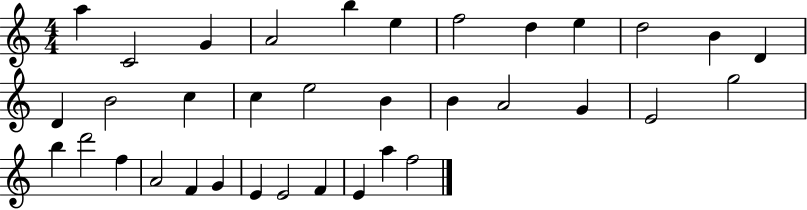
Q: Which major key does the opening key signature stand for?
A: C major